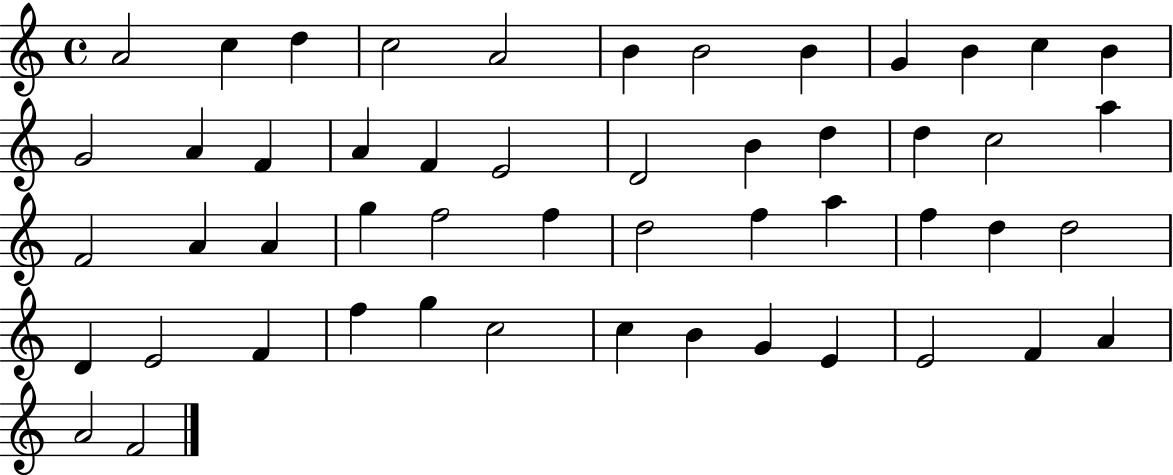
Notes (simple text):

A4/h C5/q D5/q C5/h A4/h B4/q B4/h B4/q G4/q B4/q C5/q B4/q G4/h A4/q F4/q A4/q F4/q E4/h D4/h B4/q D5/q D5/q C5/h A5/q F4/h A4/q A4/q G5/q F5/h F5/q D5/h F5/q A5/q F5/q D5/q D5/h D4/q E4/h F4/q F5/q G5/q C5/h C5/q B4/q G4/q E4/q E4/h F4/q A4/q A4/h F4/h